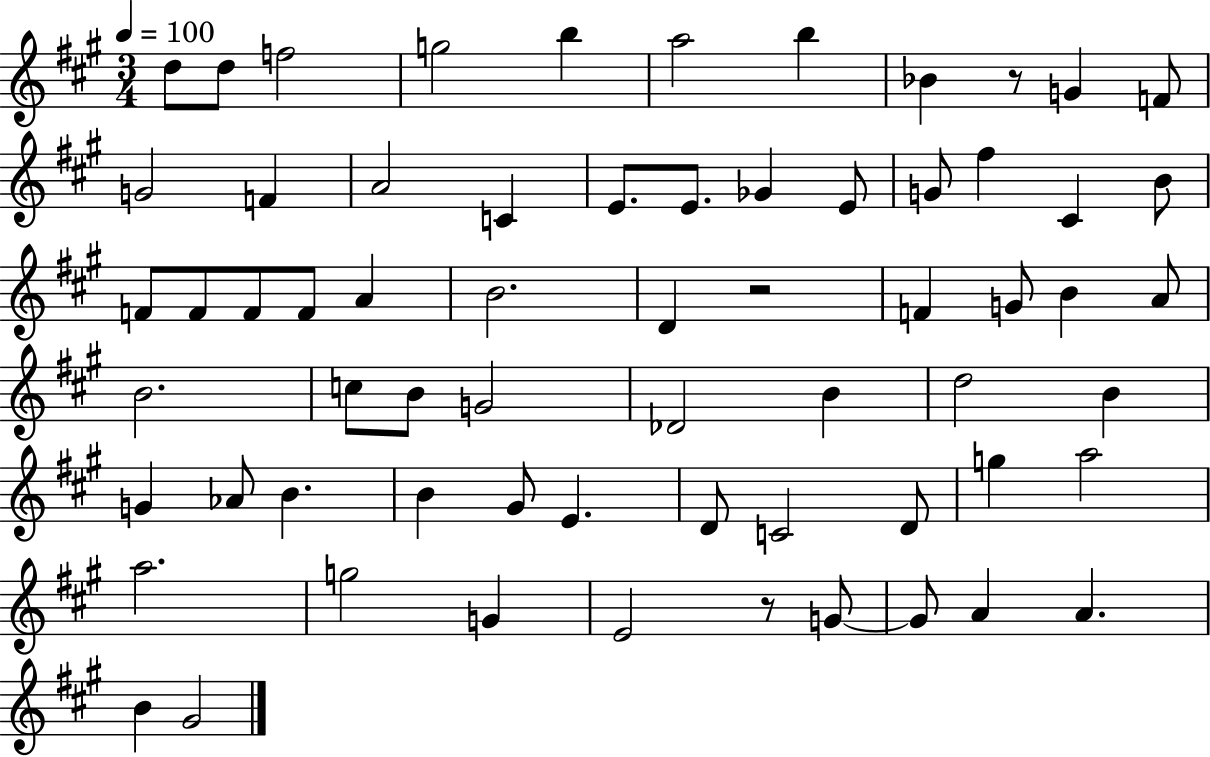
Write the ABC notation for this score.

X:1
T:
M:3/4
L:1/8
Q:1/4=100
K:A
d d =f4 | =g4 b2 | a4 b2 | _B2 z =G2 =F |
=G4 =F2 | A4 =C2 | E3/2 E3/2 _G2 E | =G f2 C2 B |
=F =F =F =F A2 | B6 | D2 z4 | =F2 =G B2 A |
B6 | =c B =G4 | _D4 B2 | d4 B2 |
=G2 _A B3 | B2 G E3 | D =C4 D | =g2 a4 |
a6 | =g4 =G2 | E4 z =G- | =G A2 A3 |
B2 G4 |]